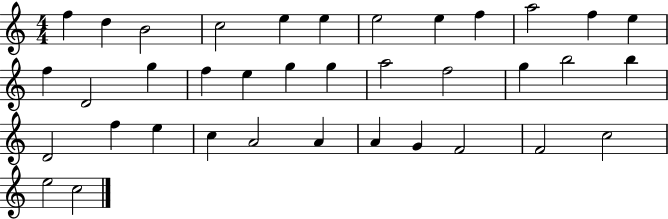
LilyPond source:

{
  \clef treble
  \numericTimeSignature
  \time 4/4
  \key c \major
  f''4 d''4 b'2 | c''2 e''4 e''4 | e''2 e''4 f''4 | a''2 f''4 e''4 | \break f''4 d'2 g''4 | f''4 e''4 g''4 g''4 | a''2 f''2 | g''4 b''2 b''4 | \break d'2 f''4 e''4 | c''4 a'2 a'4 | a'4 g'4 f'2 | f'2 c''2 | \break e''2 c''2 | \bar "|."
}